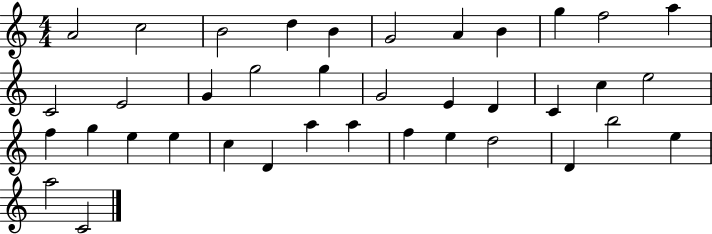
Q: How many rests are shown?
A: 0